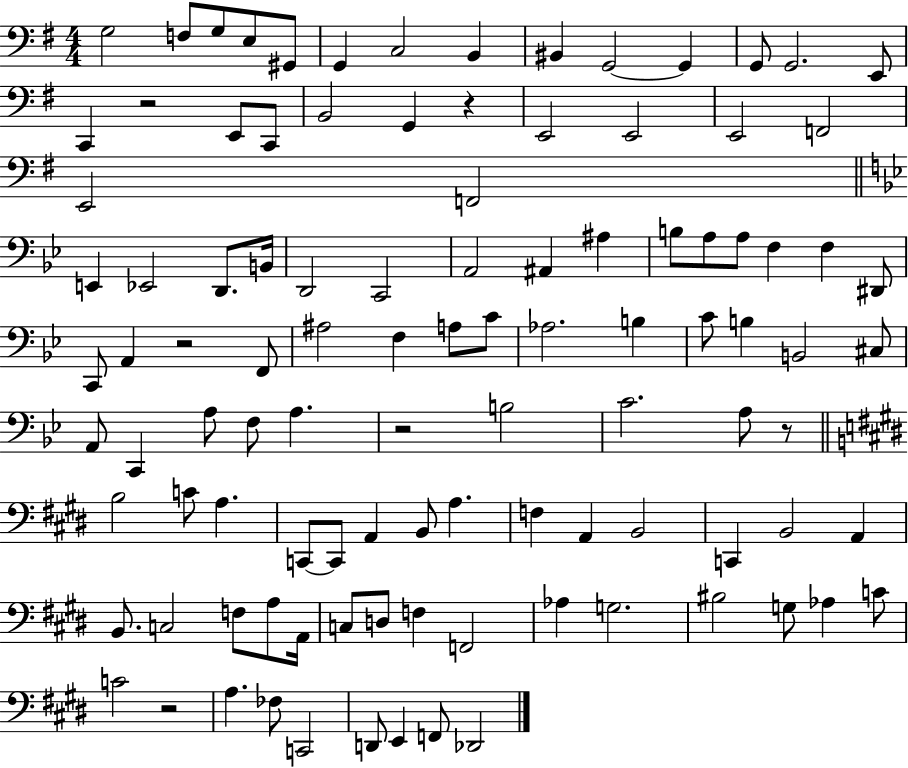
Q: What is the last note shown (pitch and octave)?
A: Db2